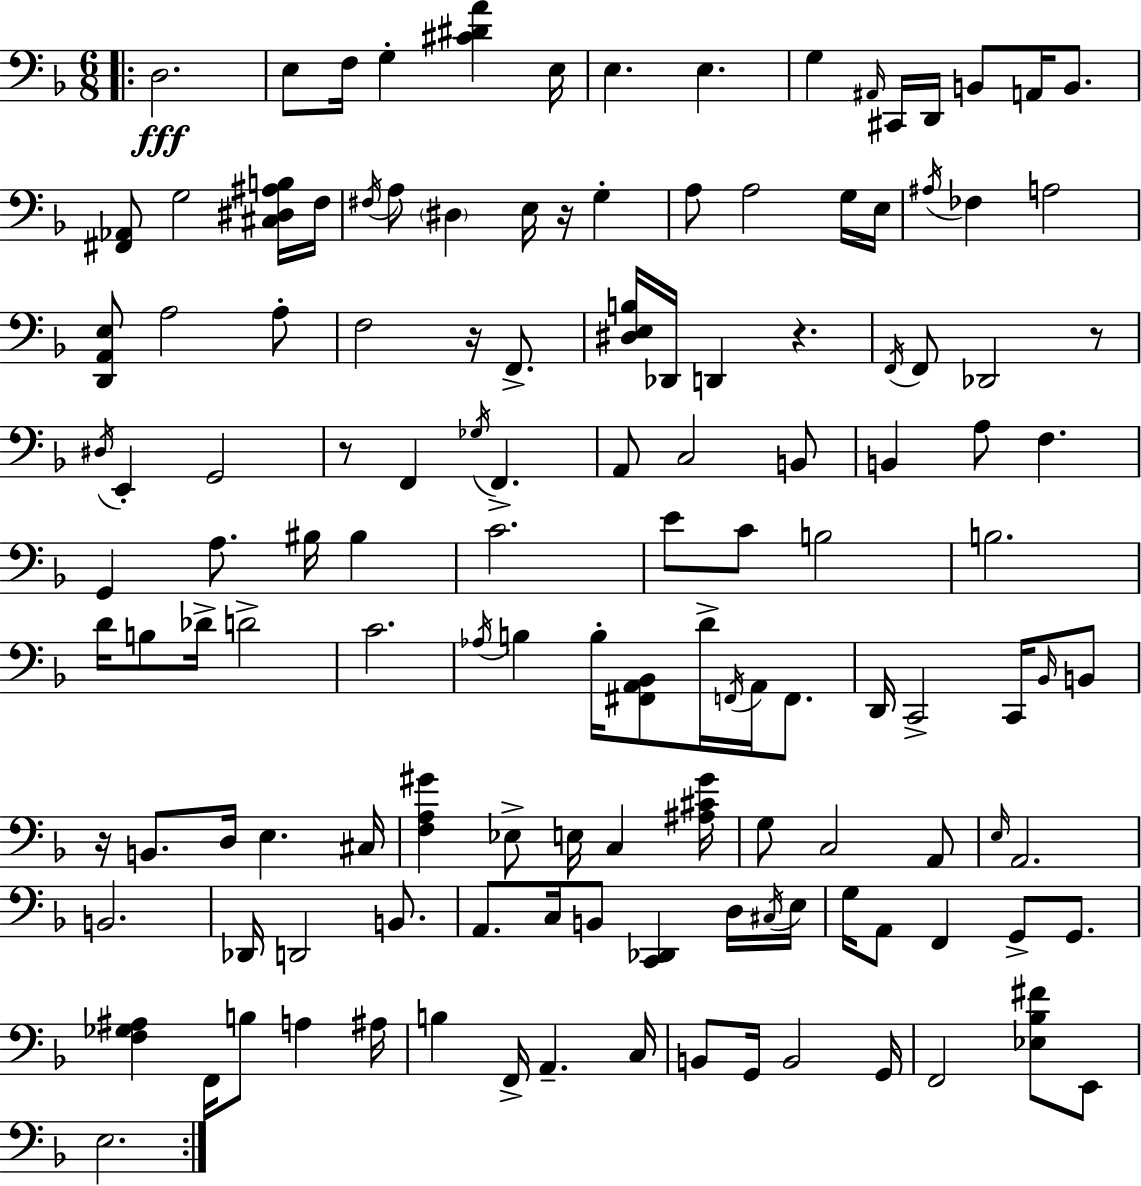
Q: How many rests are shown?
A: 6